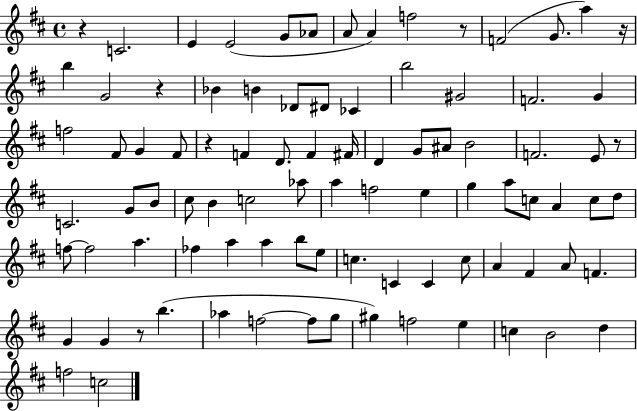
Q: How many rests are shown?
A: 7